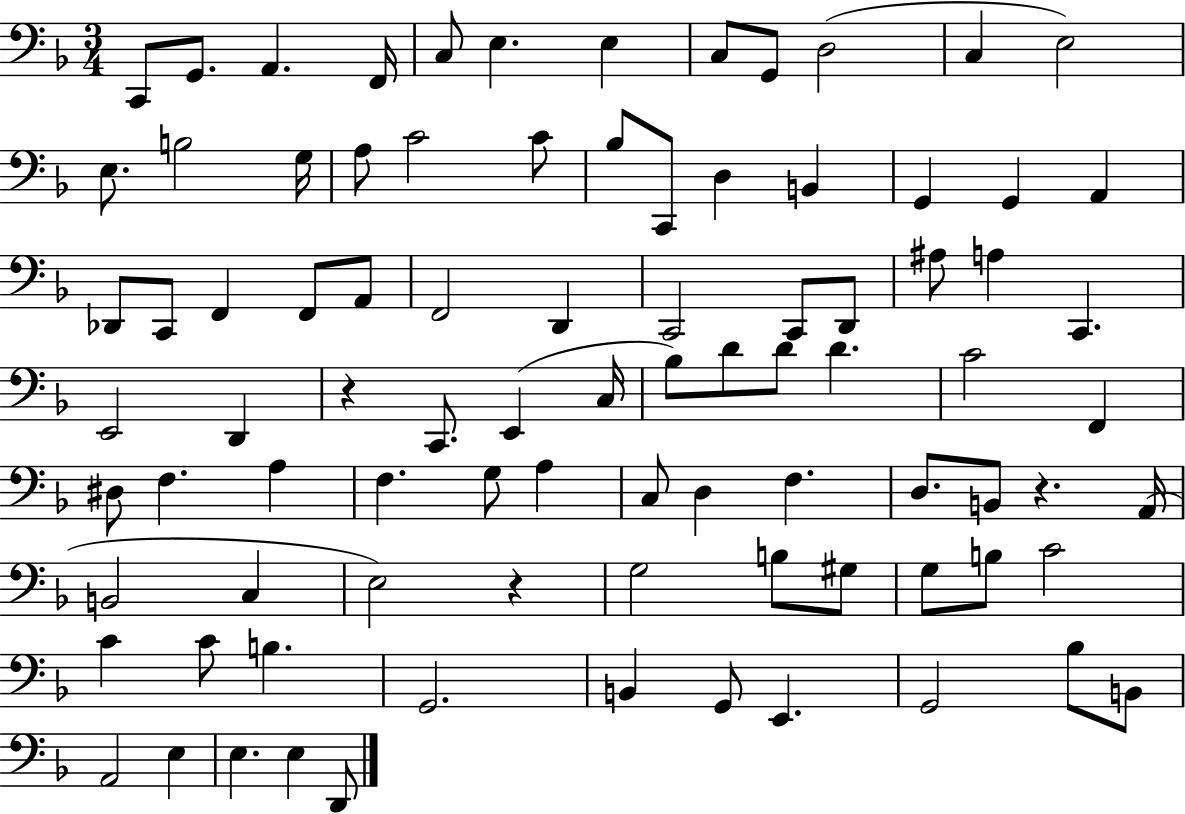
C2/e G2/e. A2/q. F2/s C3/e E3/q. E3/q C3/e G2/e D3/h C3/q E3/h E3/e. B3/h G3/s A3/e C4/h C4/e Bb3/e C2/e D3/q B2/q G2/q G2/q A2/q Db2/e C2/e F2/q F2/e A2/e F2/h D2/q C2/h C2/e D2/e A#3/e A3/q C2/q. E2/h D2/q R/q C2/e. E2/q C3/s Bb3/e D4/e D4/e D4/q. C4/h F2/q D#3/e F3/q. A3/q F3/q. G3/e A3/q C3/e D3/q F3/q. D3/e. B2/e R/q. A2/s B2/h C3/q E3/h R/q G3/h B3/e G#3/e G3/e B3/e C4/h C4/q C4/e B3/q. G2/h. B2/q G2/e E2/q. G2/h Bb3/e B2/e A2/h E3/q E3/q. E3/q D2/e